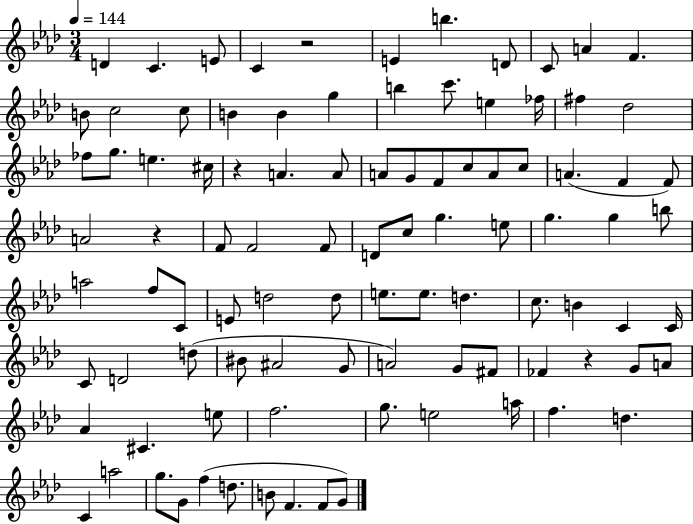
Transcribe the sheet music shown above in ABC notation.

X:1
T:
M:3/4
L:1/8
Q:1/4=144
K:Ab
=D2 C3 =E | C2 z4 | =E2 =b3 =D | C =A2 F3 |
=B c4 c | =B2 =B2 g2 | =b2 c'3/2 =e2 _f/2 | ^f2 d4 |
_f g3/2 =e3 ^c/2 | z2 =A3 =A | =A G F c =A c | (=A3 F2 F) |
=A4 z2 | F F4 F | =D c g3 =e | g3 g2 =b |
=a4 f C | =E =d4 =d | =e3/2 =e3/2 =d3 | c3/2 =B2 C2 C/2 |
C =D4 (=d | ^B ^A4 G | =A4) G ^F | _F2 z2 G =A |
A2 ^C3 =e | f6 | g3/2 =e4 =a/2 | f3 =d3 |
C2 =a4 | g3/2 G (f2 =d3/2 | =B F3 F G) |]